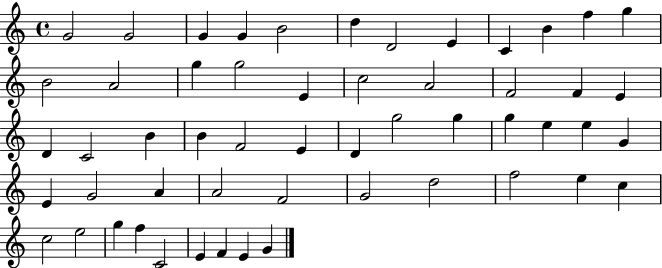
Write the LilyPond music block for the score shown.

{
  \clef treble
  \time 4/4
  \defaultTimeSignature
  \key c \major
  g'2 g'2 | g'4 g'4 b'2 | d''4 d'2 e'4 | c'4 b'4 f''4 g''4 | \break b'2 a'2 | g''4 g''2 e'4 | c''2 a'2 | f'2 f'4 e'4 | \break d'4 c'2 b'4 | b'4 f'2 e'4 | d'4 g''2 g''4 | g''4 e''4 e''4 g'4 | \break e'4 g'2 a'4 | a'2 f'2 | g'2 d''2 | f''2 e''4 c''4 | \break c''2 e''2 | g''4 f''4 c'2 | e'4 f'4 e'4 g'4 | \bar "|."
}